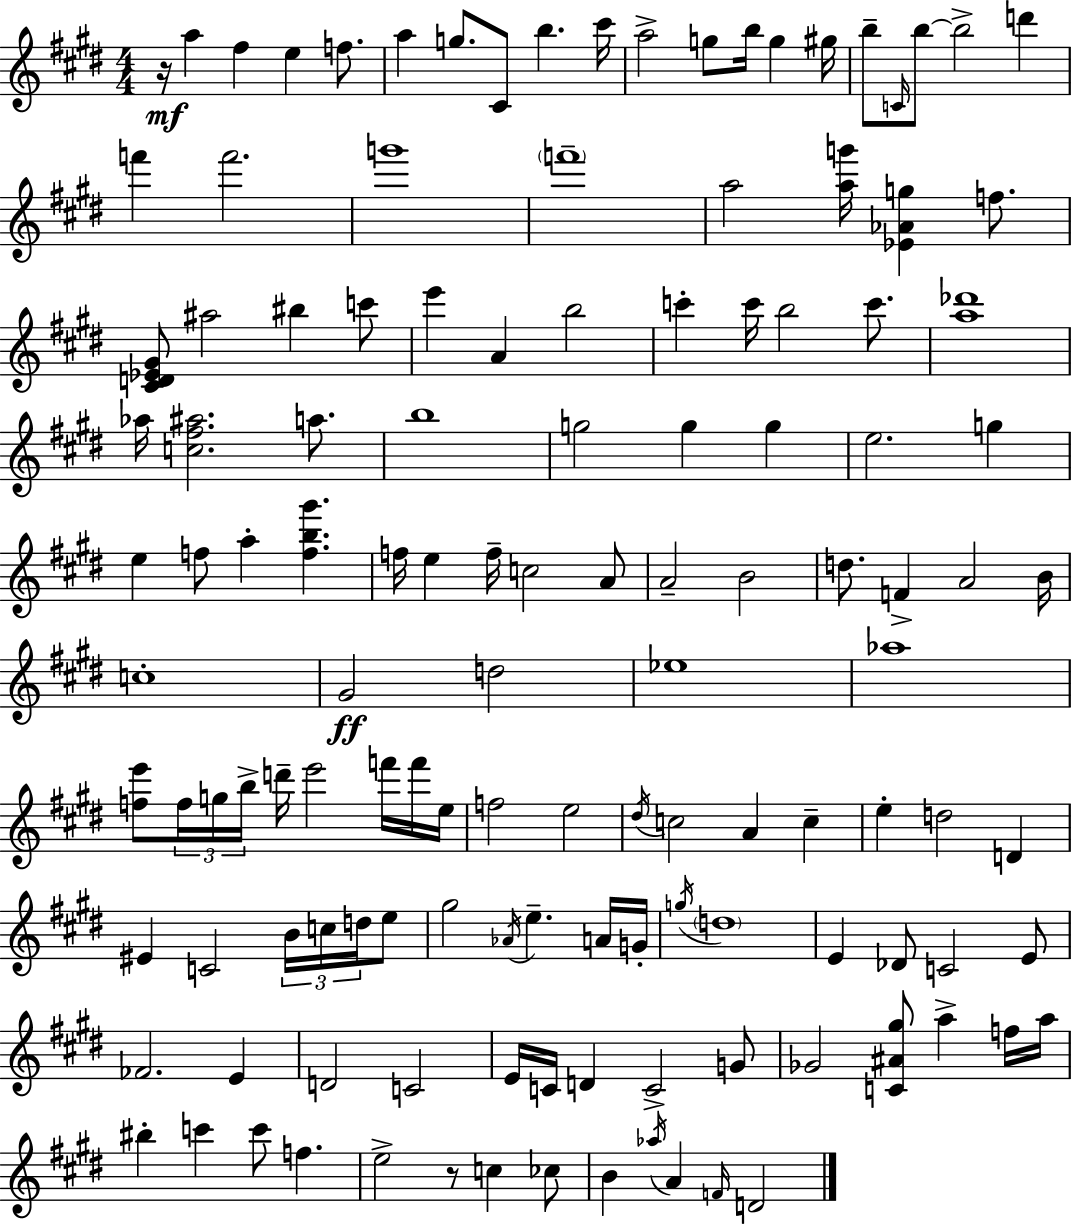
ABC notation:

X:1
T:
M:4/4
L:1/8
K:E
!mf!z/2 a2 f2 e2 =f3/2 | a2 =g3/2 C b3 c'/2 | !accent!a4 =g b/2 =g2 ^g/2 | !tenuto!b {=C/2} b- !accent!b4 =d'2 |
=f'2 =f'6 | =g'8 | !tenuto!=f'8 | a4 [a=g']/2 [_E_A=g]2 =f3/2 |
[C=D_EG] ^a4 ^b2 =c' | e'2 A2 b4 | .=c'2 =c'/2 b4 =c'3/2 | [a_d']8 |
_a/2 [=cf^a]6 =a3/2 | b8 | =g4 =g2 =g2 | e6 =g2 |
e2 =f .a2 [=fbg']3 | =f/2 e2 !tenuto!=f/2 =c4 A | !tenuto!A4 B4 | =d3/2 !accent!=F2 A4 B/2 |
.=c8 | !ff!G4 =d4 | _e8 | _a8 |
[=fe'] (3=f/2 =g/2 !accent!b/2 !tenuto!=d'/2 e'4 =f'/2 =f'/2 e/2 | =f4 e4 | {/d/2} =c4 A2 !tenuto!=c2 | .e2 =d4 =D2 |
^E2 =C4 (3B/2 =c/2 =d/2 =e | g4 {/_A/2} !tenuto!e3 =A/2 .=G/2 | {/=g/2} =d8 | E2 _D =C4 E |
_F6 E2 | =D4 =C4 | E/2 =C/2 =D2 !accent!=C4 =G | _G4 [=C^A^g] !accent!=a2 =f/2 =a/2 |
.^b2 =c'2 =c' =f3 | !accent!e4 z =c2 _c | B2 {/_a/2} =A2 {=F/2} =D4 |]